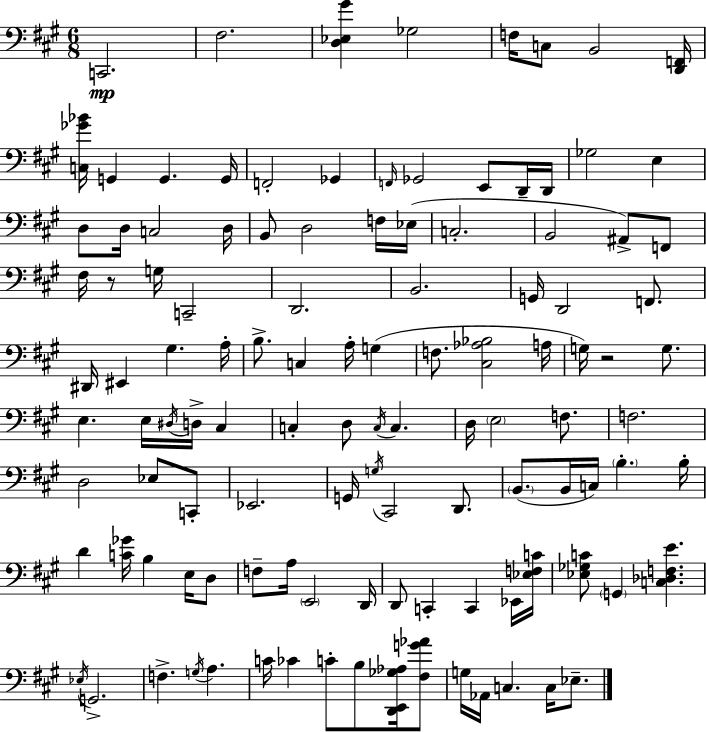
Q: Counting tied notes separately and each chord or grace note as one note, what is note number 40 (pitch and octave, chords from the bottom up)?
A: D2